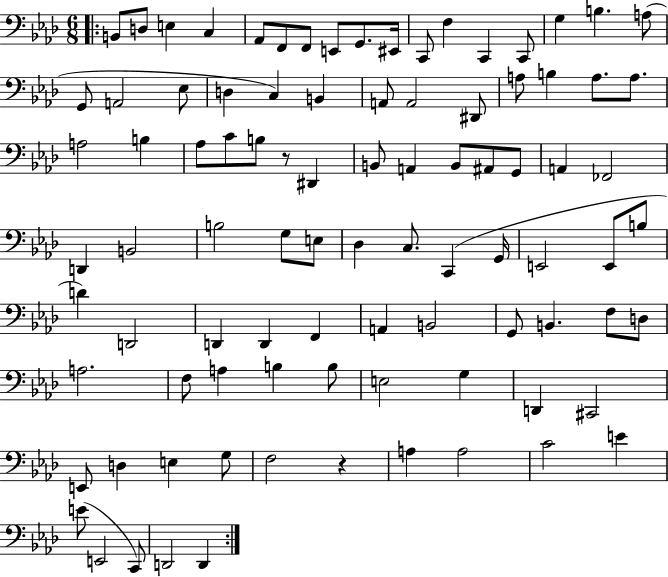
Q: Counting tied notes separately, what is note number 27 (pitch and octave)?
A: A3